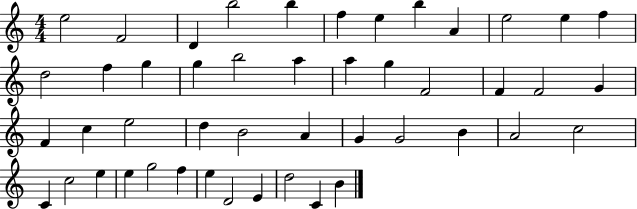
{
  \clef treble
  \numericTimeSignature
  \time 4/4
  \key c \major
  e''2 f'2 | d'4 b''2 b''4 | f''4 e''4 b''4 a'4 | e''2 e''4 f''4 | \break d''2 f''4 g''4 | g''4 b''2 a''4 | a''4 g''4 f'2 | f'4 f'2 g'4 | \break f'4 c''4 e''2 | d''4 b'2 a'4 | g'4 g'2 b'4 | a'2 c''2 | \break c'4 c''2 e''4 | e''4 g''2 f''4 | e''4 d'2 e'4 | d''2 c'4 b'4 | \break \bar "|."
}